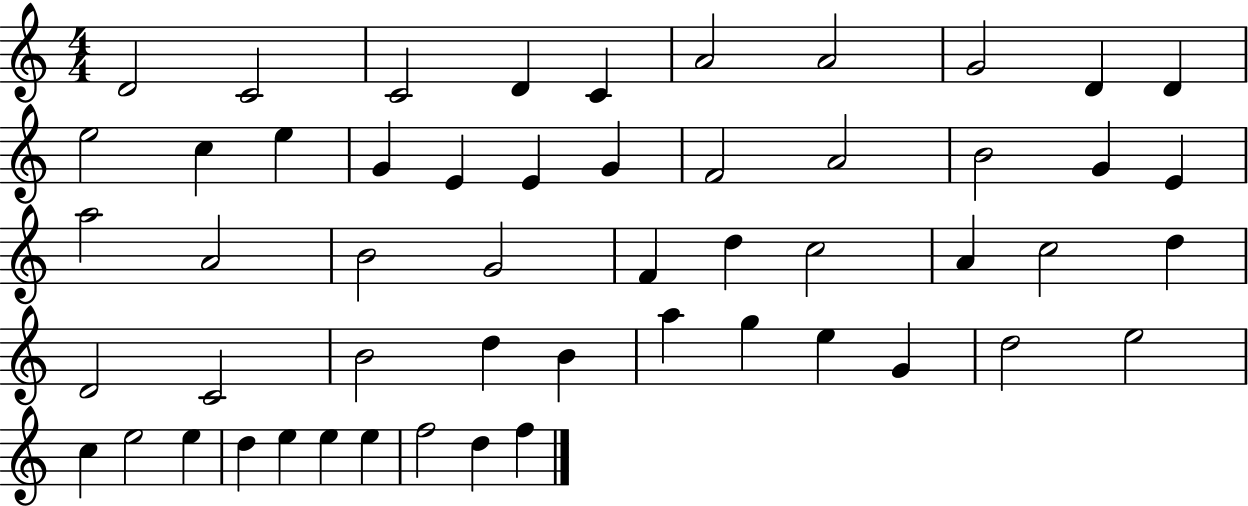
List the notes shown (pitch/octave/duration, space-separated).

D4/h C4/h C4/h D4/q C4/q A4/h A4/h G4/h D4/q D4/q E5/h C5/q E5/q G4/q E4/q E4/q G4/q F4/h A4/h B4/h G4/q E4/q A5/h A4/h B4/h G4/h F4/q D5/q C5/h A4/q C5/h D5/q D4/h C4/h B4/h D5/q B4/q A5/q G5/q E5/q G4/q D5/h E5/h C5/q E5/h E5/q D5/q E5/q E5/q E5/q F5/h D5/q F5/q